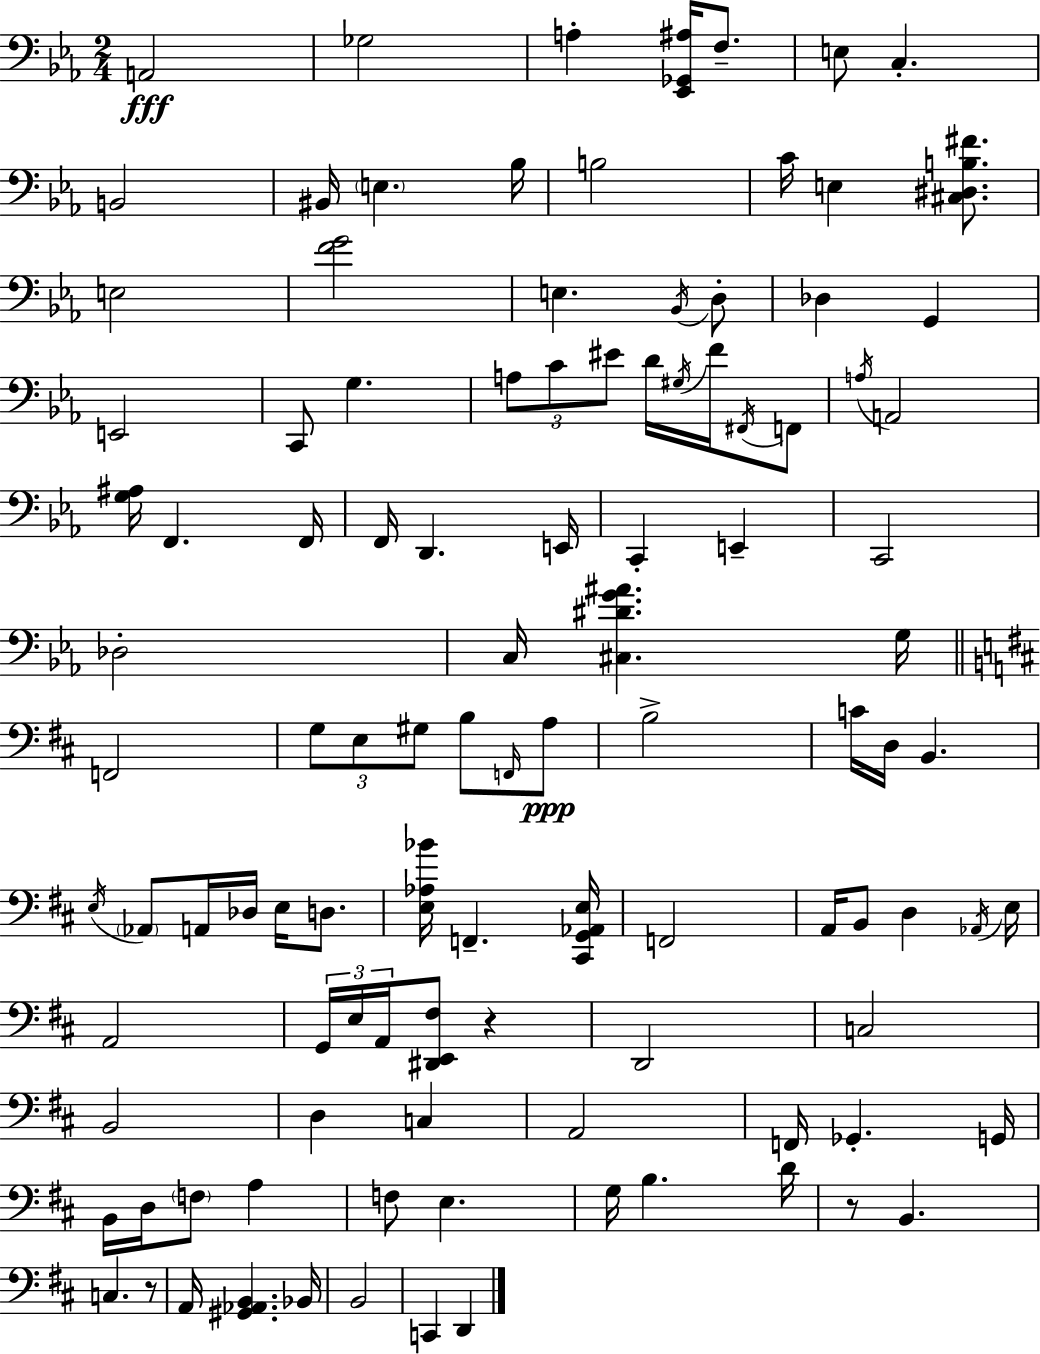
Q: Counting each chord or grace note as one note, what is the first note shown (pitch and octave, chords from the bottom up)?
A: A2